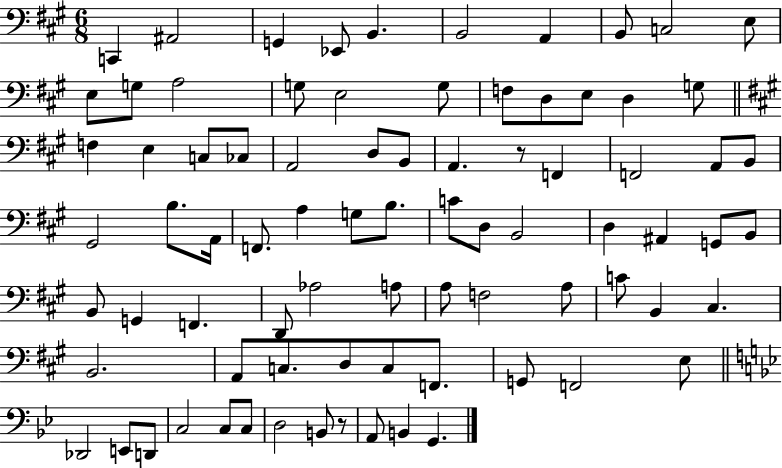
{
  \clef bass
  \numericTimeSignature
  \time 6/8
  \key a \major
  c,4 ais,2 | g,4 ees,8 b,4. | b,2 a,4 | b,8 c2 e8 | \break e8 g8 a2 | g8 e2 g8 | f8 d8 e8 d4 g8 | \bar "||" \break \key a \major f4 e4 c8 ces8 | a,2 d8 b,8 | a,4. r8 f,4 | f,2 a,8 b,8 | \break gis,2 b8. a,16 | f,8. a4 g8 b8. | c'8 d8 b,2 | d4 ais,4 g,8 b,8 | \break b,8 g,4 f,4. | d,8 aes2 a8 | a8 f2 a8 | c'8 b,4 cis4. | \break b,2. | a,8 c8. d8 c8 f,8. | g,8 f,2 e8 | \bar "||" \break \key g \minor des,2 e,8 d,8 | c2 c8 c8 | d2 b,8 r8 | a,8 b,4 g,4. | \break \bar "|."
}